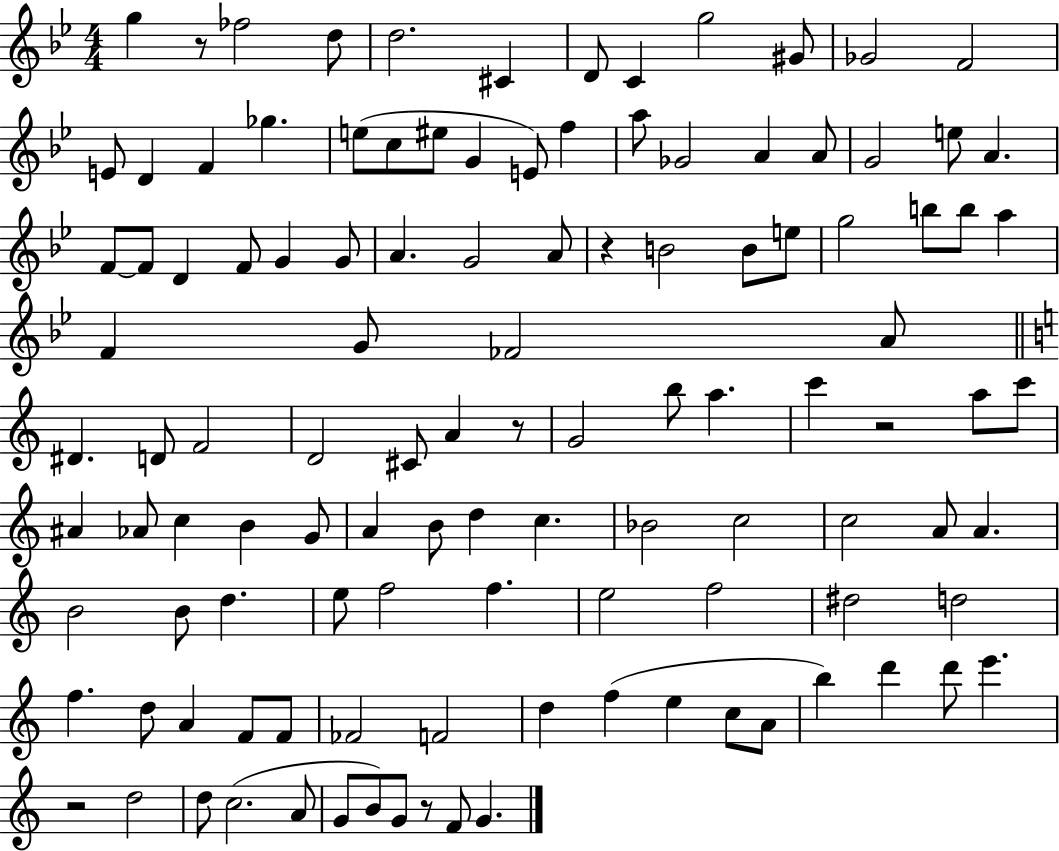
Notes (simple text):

G5/q R/e Fb5/h D5/e D5/h. C#4/q D4/e C4/q G5/h G#4/e Gb4/h F4/h E4/e D4/q F4/q Gb5/q. E5/e C5/e E#5/e G4/q E4/e F5/q A5/e Gb4/h A4/q A4/e G4/h E5/e A4/q. F4/e F4/e D4/q F4/e G4/q G4/e A4/q. G4/h A4/e R/q B4/h B4/e E5/e G5/h B5/e B5/e A5/q F4/q G4/e Fb4/h A4/e D#4/q. D4/e F4/h D4/h C#4/e A4/q R/e G4/h B5/e A5/q. C6/q R/h A5/e C6/e A#4/q Ab4/e C5/q B4/q G4/e A4/q B4/e D5/q C5/q. Bb4/h C5/h C5/h A4/e A4/q. B4/h B4/e D5/q. E5/e F5/h F5/q. E5/h F5/h D#5/h D5/h F5/q. D5/e A4/q F4/e F4/e Fb4/h F4/h D5/q F5/q E5/q C5/e A4/e B5/q D6/q D6/e E6/q. R/h D5/h D5/e C5/h. A4/e G4/e B4/e G4/e R/e F4/e G4/q.